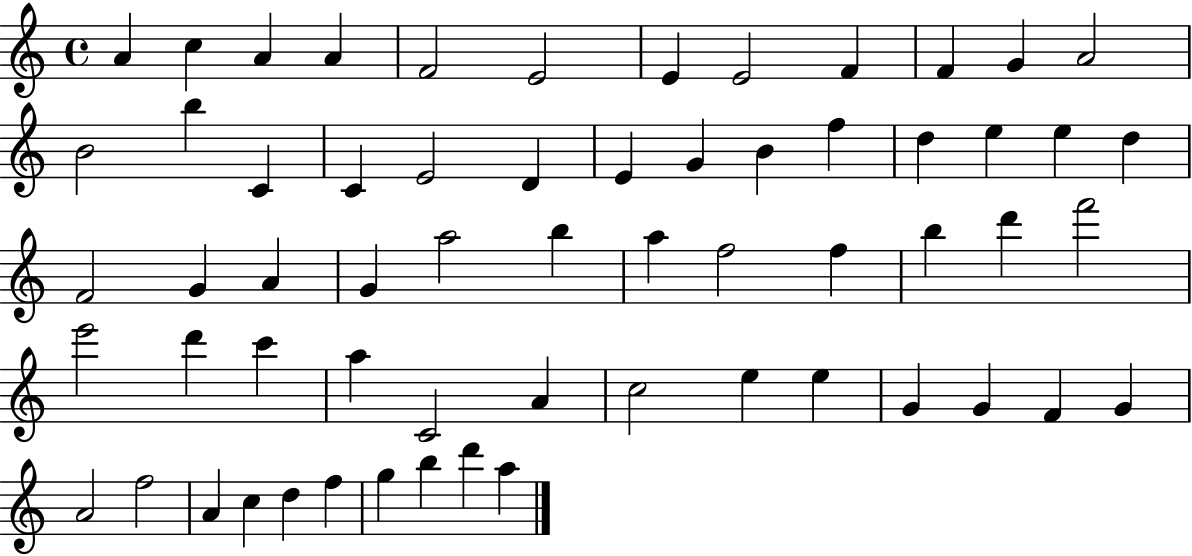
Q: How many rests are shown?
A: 0